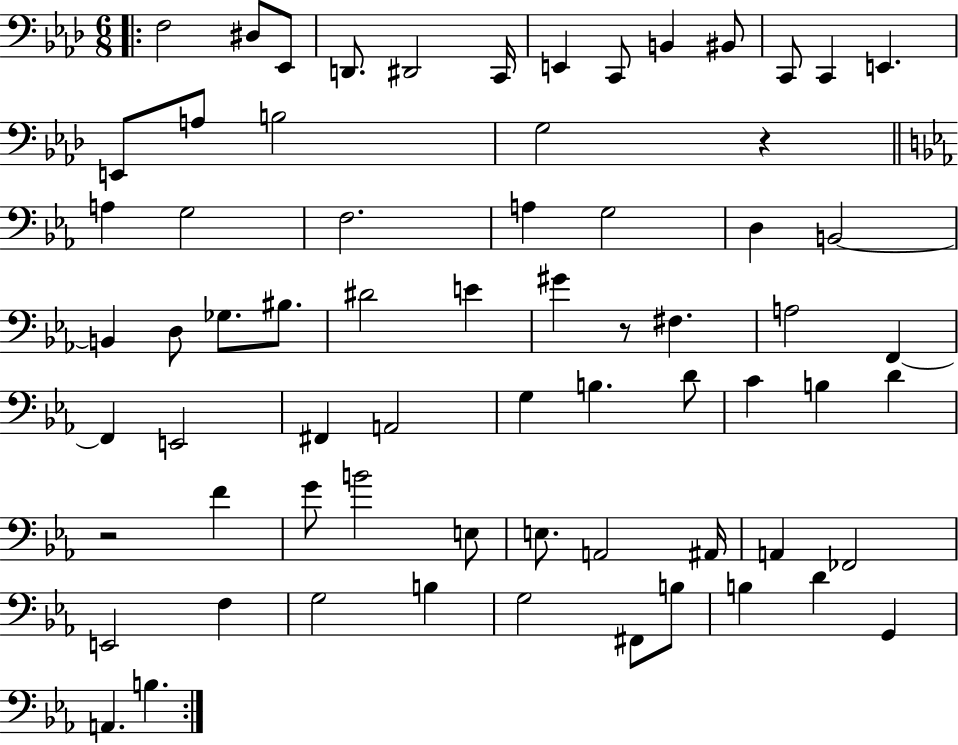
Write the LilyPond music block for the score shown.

{
  \clef bass
  \numericTimeSignature
  \time 6/8
  \key aes \major
  \repeat volta 2 { \bar ".|:" f2 dis8 ees,8 | d,8. dis,2 c,16 | e,4 c,8 b,4 bis,8 | c,8 c,4 e,4. | \break e,8 a8 b2 | g2 r4 | \bar "||" \break \key ees \major a4 g2 | f2. | a4 g2 | d4 b,2~ | \break b,4 d8 ges8. bis8. | dis'2 e'4 | gis'4 r8 fis4. | a2 f,4~ | \break f,4 e,2 | fis,4 a,2 | g4 b4. d'8 | c'4 b4 d'4 | \break r2 f'4 | g'8 b'2 e8 | e8. a,2 ais,16 | a,4 fes,2 | \break e,2 f4 | g2 b4 | g2 fis,8 b8 | b4 d'4 g,4 | \break a,4. b4. | }
}